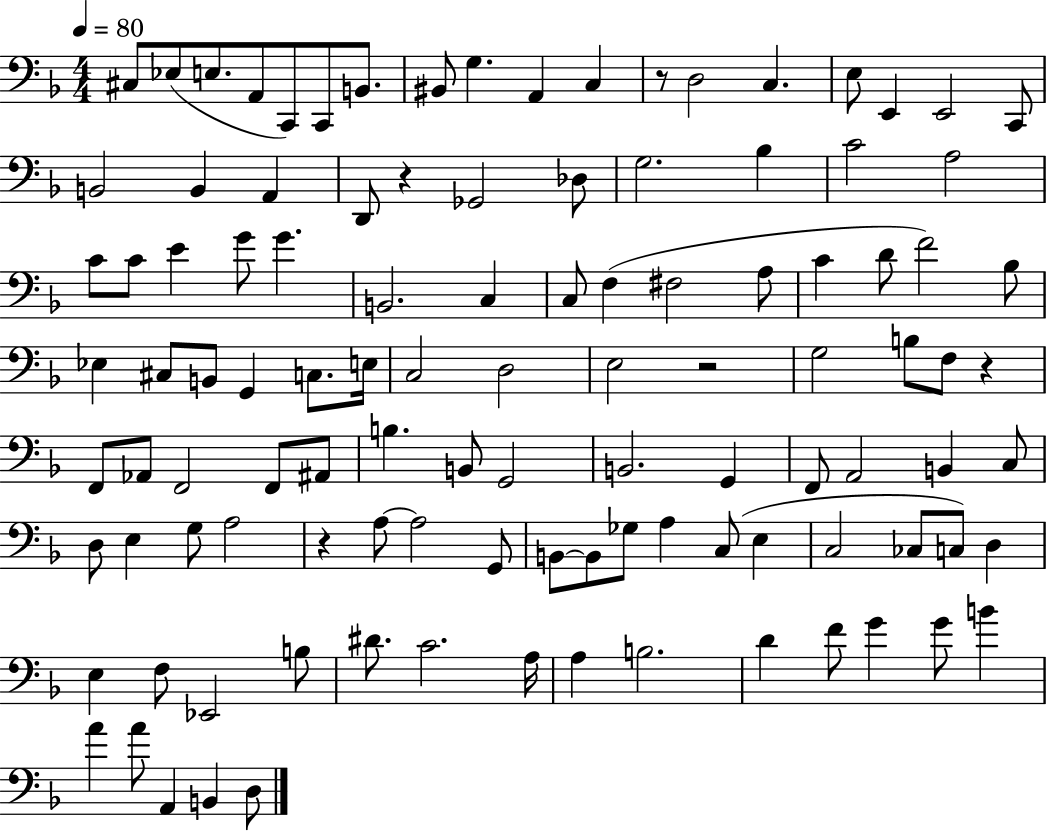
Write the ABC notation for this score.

X:1
T:
M:4/4
L:1/8
Q:1/4=80
K:F clef=bass
^C, (_E, =E,3/2 A,, =C,,) =C,, =B,,3/2 | ^B,, G,3 A,,2 C,2 | z D,4 C,3 | E, E,,2 E,,4 C,, |
=B,,4 =B,,2 A,,2 | D,, z2 _G,,4 _D, | G,6 B,2 | C4 A,4 |
C C E2 G G3 | =B,,6 C,2 | C, (F,2 ^F,4 A, | C2 D F4) B, |
_E,2 ^C, =B,, G,,2 =C,3/2 =E,/2 | C,4 D,4 | E,4 z4 | G,4 =B, F, z2 |
F,, _A,, F,,4 F,, ^A,, | =B,3 =B,, G,,4 | =B,,6 G,,2 | F,, A,,4 =B,,2 C, |
D, E,2 G, A,4 | z2 A,- A,4 G,, | =B,,- =B,, _G, A,2 (C, E,2 | C,4 _C, =C,) D,2 |
E,2 F, _E,,4 =B, | ^D3/2 C6 A,/2 | A,2 =B,6 | D2 F G2 G =B2 |
A2 A A,,2 =B,,2 D, |]